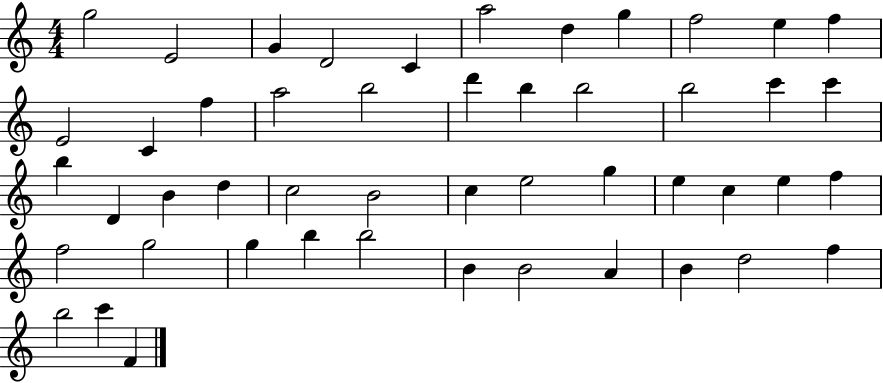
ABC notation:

X:1
T:
M:4/4
L:1/8
K:C
g4 E4 | G2 D4 C2 | a4 d2 g2 | f4 e2 f2 |
E4 C2 f2 | a4 b4 | d'2 b2 b4 | b4 c'2 c'2 |
b2 D2 B2 d2 | c4 B4 | c2 e4 g2 | e2 c2 e2 f2 |
f4 g4 | g2 b2 b4 | B2 B4 A2 | B2 d4 f2 |
b4 c'2 F2 |]